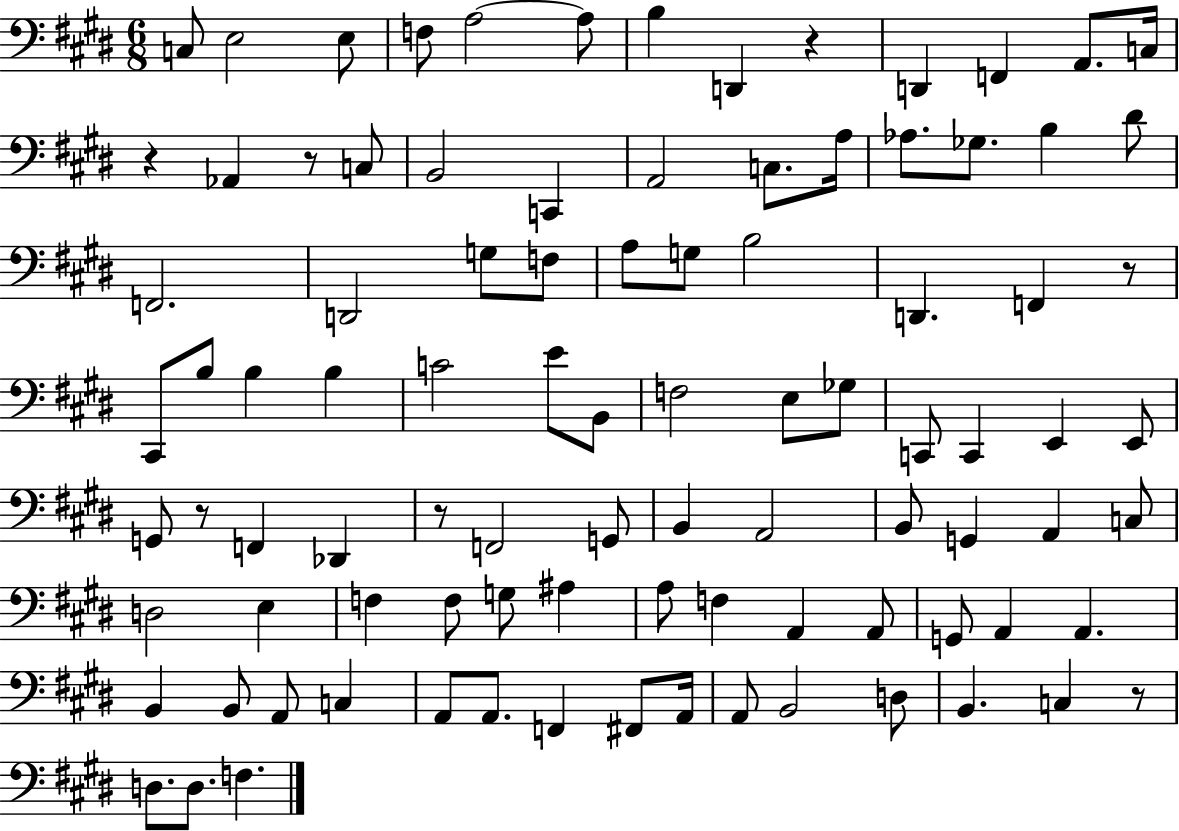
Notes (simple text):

C3/e E3/h E3/e F3/e A3/h A3/e B3/q D2/q R/q D2/q F2/q A2/e. C3/s R/q Ab2/q R/e C3/e B2/h C2/q A2/h C3/e. A3/s Ab3/e. Gb3/e. B3/q D#4/e F2/h. D2/h G3/e F3/e A3/e G3/e B3/h D2/q. F2/q R/e C#2/e B3/e B3/q B3/q C4/h E4/e B2/e F3/h E3/e Gb3/e C2/e C2/q E2/q E2/e G2/e R/e F2/q Db2/q R/e F2/h G2/e B2/q A2/h B2/e G2/q A2/q C3/e D3/h E3/q F3/q F3/e G3/e A#3/q A3/e F3/q A2/q A2/e G2/e A2/q A2/q. B2/q B2/e A2/e C3/q A2/e A2/e. F2/q F#2/e A2/s A2/e B2/h D3/e B2/q. C3/q R/e D3/e. D3/e. F3/q.